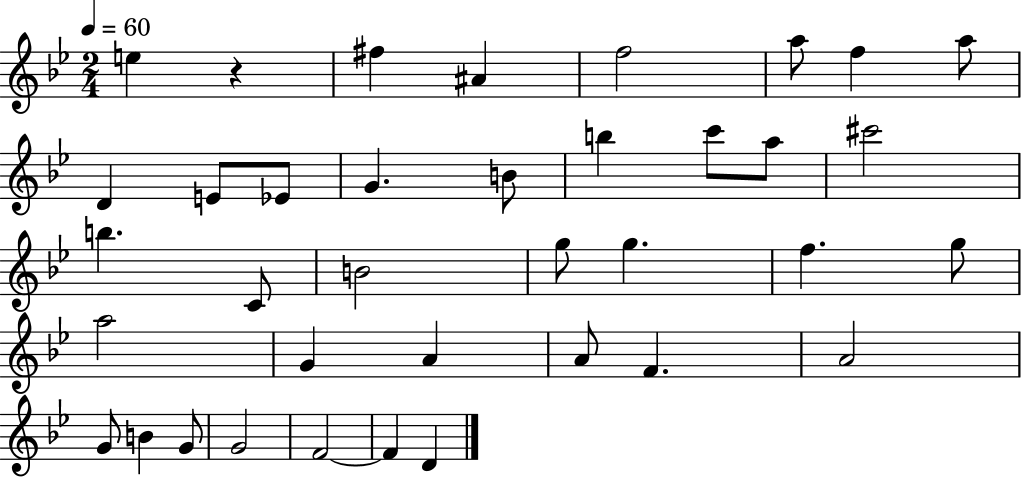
{
  \clef treble
  \numericTimeSignature
  \time 2/4
  \key bes \major
  \tempo 4 = 60
  e''4 r4 | fis''4 ais'4 | f''2 | a''8 f''4 a''8 | \break d'4 e'8 ees'8 | g'4. b'8 | b''4 c'''8 a''8 | cis'''2 | \break b''4. c'8 | b'2 | g''8 g''4. | f''4. g''8 | \break a''2 | g'4 a'4 | a'8 f'4. | a'2 | \break g'8 b'4 g'8 | g'2 | f'2~ | f'4 d'4 | \break \bar "|."
}